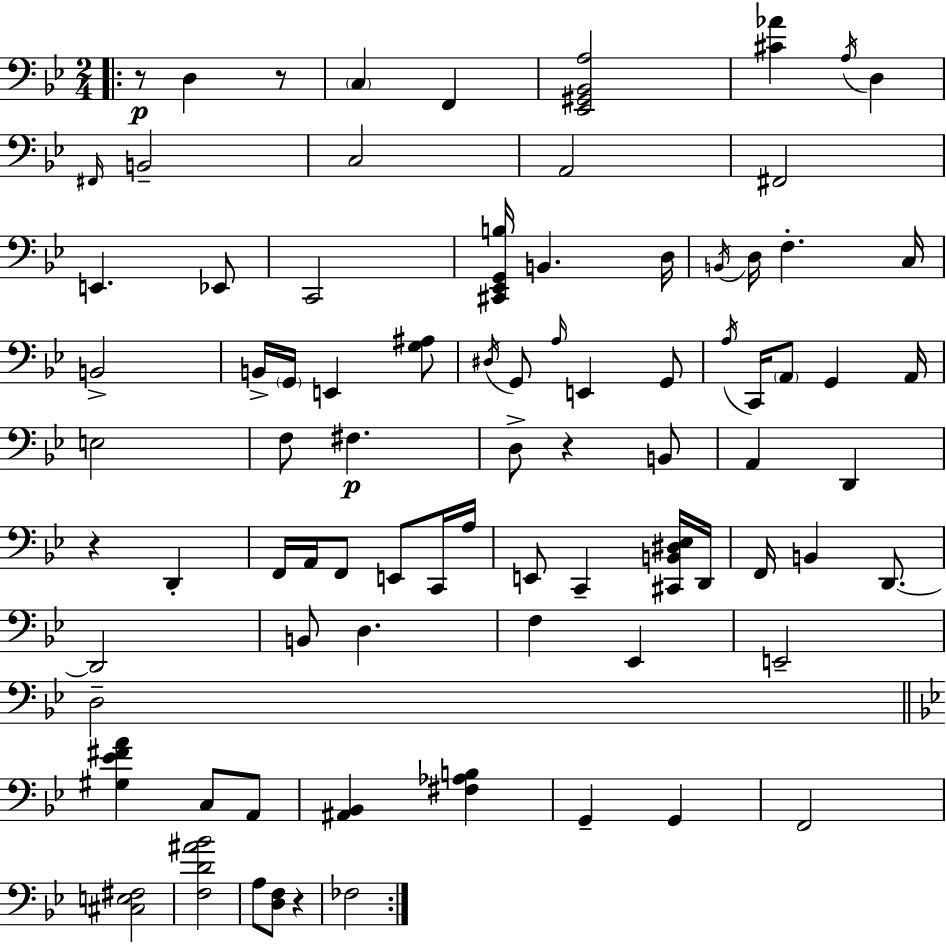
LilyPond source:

{
  \clef bass
  \numericTimeSignature
  \time 2/4
  \key bes \major
  \repeat volta 2 { \bar ".|:" r8\p d4 r8 | \parenthesize c4 f,4 | <ees, gis, bes, a>2 | <cis' aes'>4 \acciaccatura { a16 } d4 | \break \grace { fis,16 } b,2-- | c2 | a,2 | fis,2 | \break e,4. ees,8 | c,2 | <cis, ees, g, b>16 b,4. d16 | \acciaccatura { b,16 } d16 f4.-. c16 | \break b,2-> | b,16-> \parenthesize g,16 e,4 <g ais>8 | \acciaccatura { dis16 } g,8 \grace { a16 } e,4 g,8 | \acciaccatura { a16 } c,16 \parenthesize a,8 g,4 a,16 | \break e2 | f8 fis4.\p | d8-> r4 b,8 | a,4 d,4 | \break r4 d,4-. | f,16 a,16 f,8 e,8 c,16 a16 | e,8 c,4-- <cis, b, dis ees>16 d,16 | f,16 b,4 d,8.~ | \break d,2 | b,8 d4. | f4 ees,4 | e,2-- | \break d2-- | \bar "||" \break \key bes \major <gis ees' fis' a'>4 c8 a,8 | <ais, bes,>4 <fis aes b>4 | g,4-- g,4 | f,2 | \break <cis e fis>2 | <f d' ais' bes'>2 | a8 <d f>8 r4 | fes2 | \break }
}